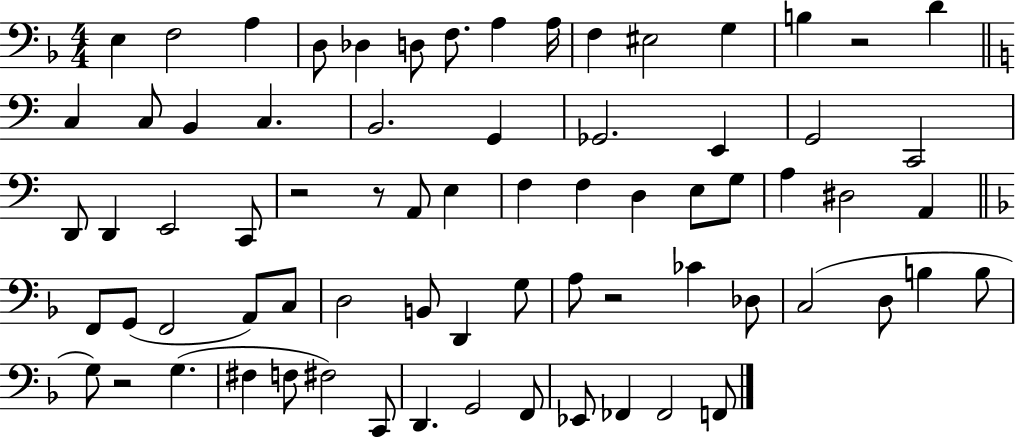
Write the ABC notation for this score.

X:1
T:
M:4/4
L:1/8
K:F clef=bass
E,2 F,4 A,2 | D, _D,2 =D, F,3/2 A,2 A,/2 | F,2 ^E,4 G,2 | =B,2 z4 D2 ||
K:Am clef=bass
C,2 C, B,,2 C,3 | B,,6 G,,2 | _G,,6 E,,2 | G,,4 C,,4 |
D,, D,,2 E,,4 C,, | z4 z A,, E,2 | F,2 F,2 D,2 E, G, | A,2 ^D,4 A,,2 ||
K:Dm clef=bass
F,, (G,, F,,4 A,,) C, | D,4 =B,, D,,2 G, | A, z4 _C2 _D, | (C,4 D, =B,2 =B, |
G,) z4 (G,3 | ^F,2 =F, ^F,4) C,, | D,,3 G,,4 F,, | _E,, _F,,2 _F,,4 =F,, |]